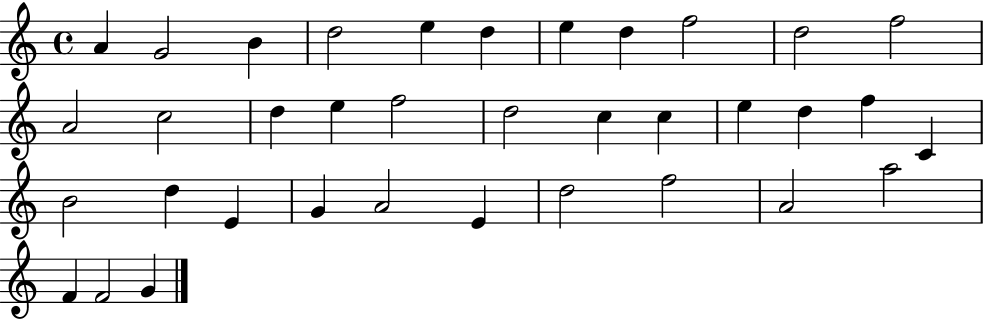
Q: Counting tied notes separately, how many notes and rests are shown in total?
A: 36